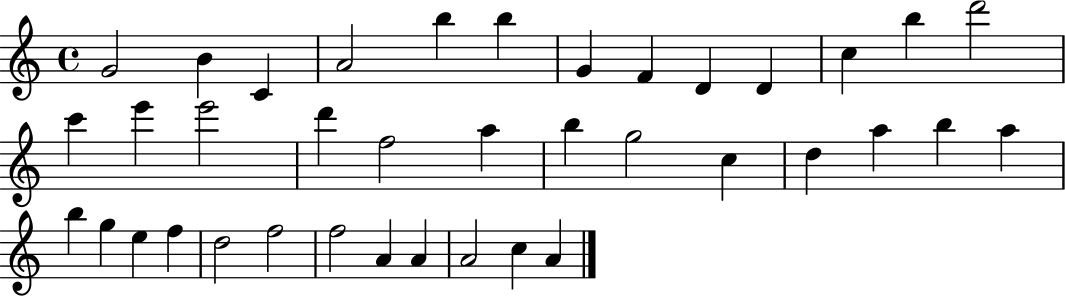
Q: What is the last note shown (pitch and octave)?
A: A4